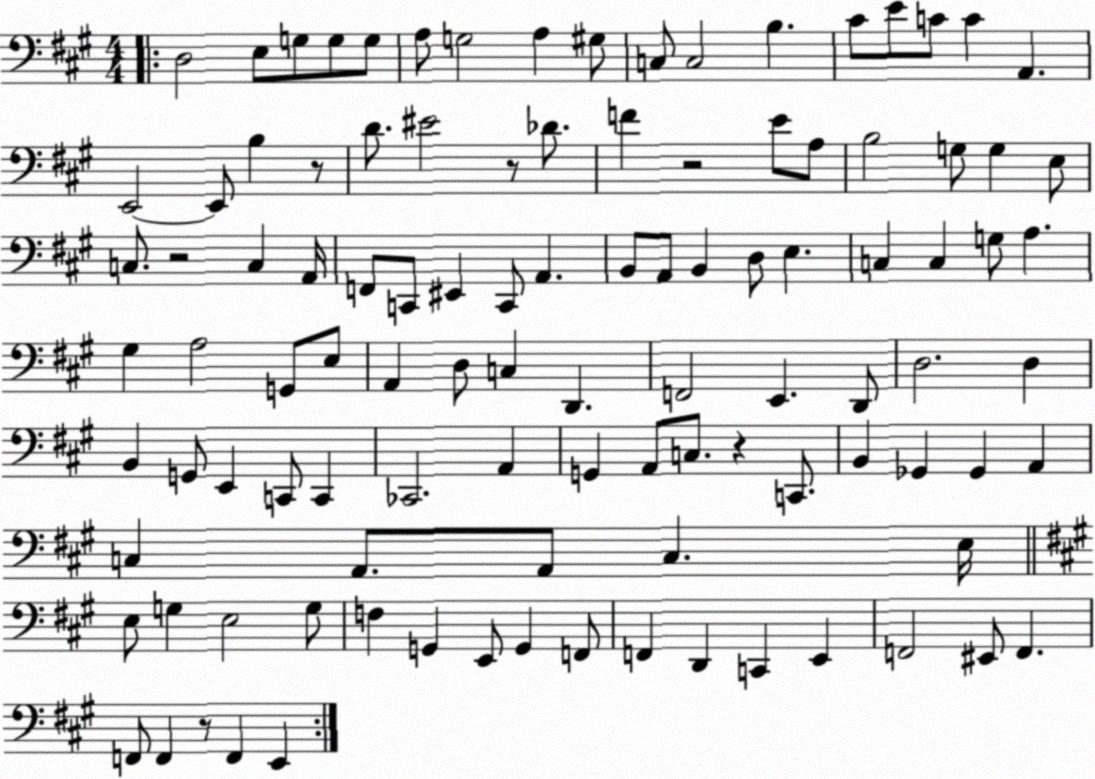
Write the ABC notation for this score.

X:1
T:
M:4/4
L:1/8
K:A clef=bass
|: D,4 E, =G, =G, =G, | A, =G,4 A,2 ^G, | =C, =C,4 B,3 | C E =C =C2 A,,3 |
E,,4- E,, B,2 z | D3/2 ^E4 z _D3/2 | =F2 z4 E A, | B,4 =G, =G,2 E, |
=C,3/2 z4 =C,2 A,,/2 | =F,, =C,, ^E,,2 =C,, A,,3 | B,, A,, B,,2 D, E,3 | =C,2 =C,2 =G, A,3 |
G,2 A,4 =G,, E, | A,,2 D, =C,2 D,,3 | =F,,4 E,,3 D,, | D,6 D,2 |
B,,2 =G,, E,,2 =C,, =C,,2 | _C,,6 A,,2 | =G,,2 A,, =C,3/2 z2 =C,,3/2 | B,,2 _G,,2 _G,,2 A,,2 |
=C,2 A,,3/2 A,, =C,3 E,/2 ||
K:A clef=bass
E, =G,2 E,4 =G, | =F,2 =G,,2 E,, =G,,2 =F,, | =F,,2 D,,2 =C,,2 E,,2 | =F,,4 ^E,, =F,,3 |
=F,, =F,,2 z =F,,2 E,,2 :|